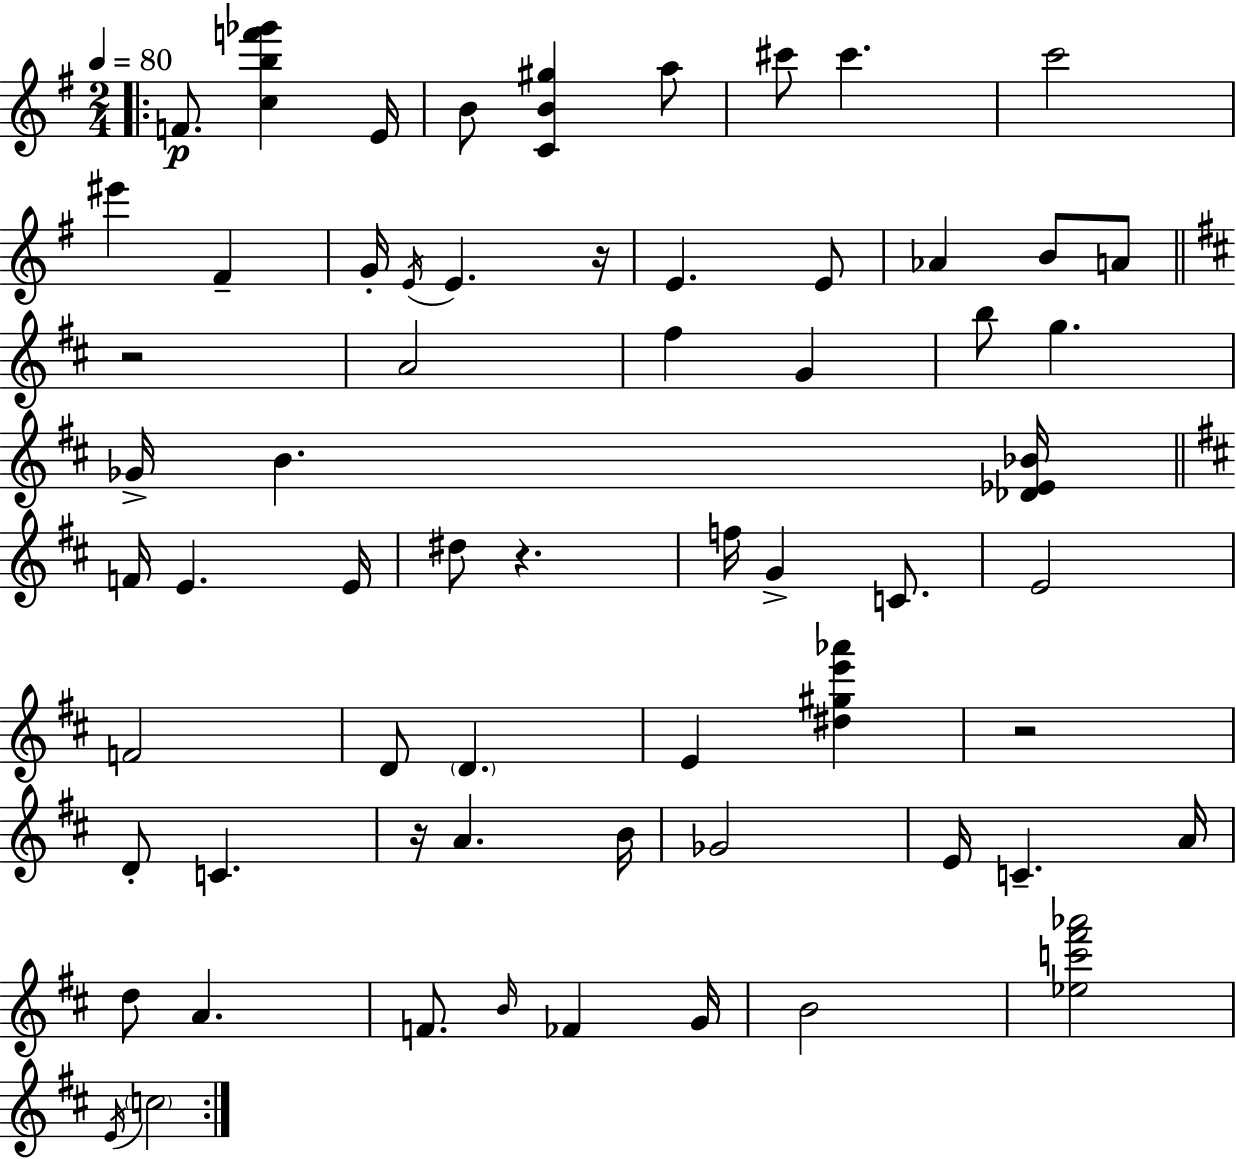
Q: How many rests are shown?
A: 5